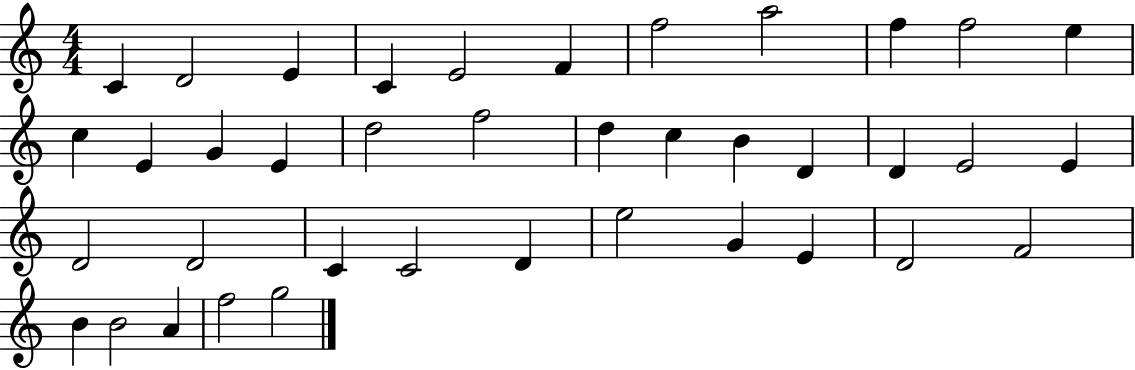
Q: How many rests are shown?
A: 0